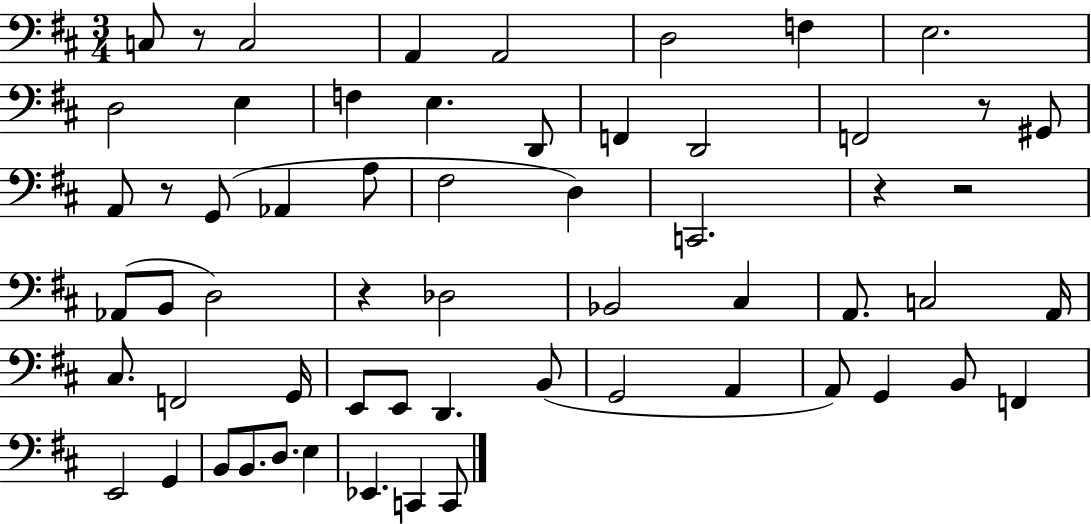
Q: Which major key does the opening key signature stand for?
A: D major